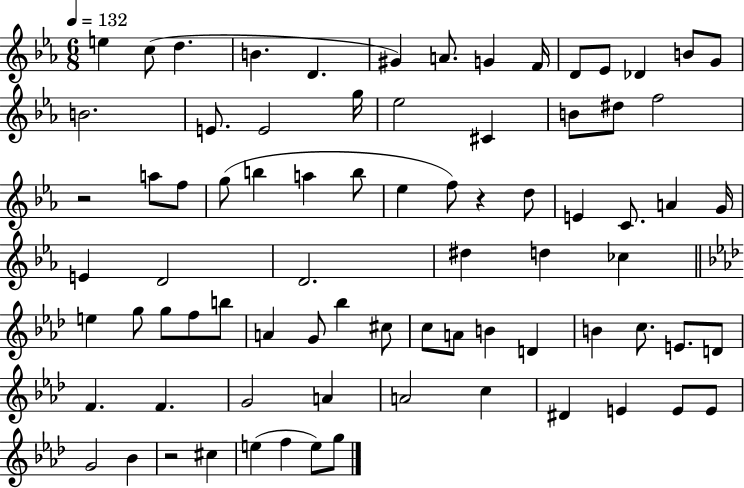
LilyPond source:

{
  \clef treble
  \numericTimeSignature
  \time 6/8
  \key ees \major
  \tempo 4 = 132
  e''4 c''8( d''4. | b'4. d'4. | gis'4) a'8. g'4 f'16 | d'8 ees'8 des'4 b'8 g'8 | \break b'2. | e'8. e'2 g''16 | ees''2 cis'4 | b'8 dis''8 f''2 | \break r2 a''8 f''8 | g''8( b''4 a''4 b''8 | ees''4 f''8) r4 d''8 | e'4 c'8. a'4 g'16 | \break e'4 d'2 | d'2. | dis''4 d''4 ces''4 | \bar "||" \break \key aes \major e''4 g''8 g''8 f''8 b''8 | a'4 g'8 bes''4 cis''8 | c''8 a'8 b'4 d'4 | b'4 c''8. e'8. d'8 | \break f'4. f'4. | g'2 a'4 | a'2 c''4 | dis'4 e'4 e'8 e'8 | \break g'2 bes'4 | r2 cis''4 | e''4( f''4 e''8) g''8 | \bar "|."
}